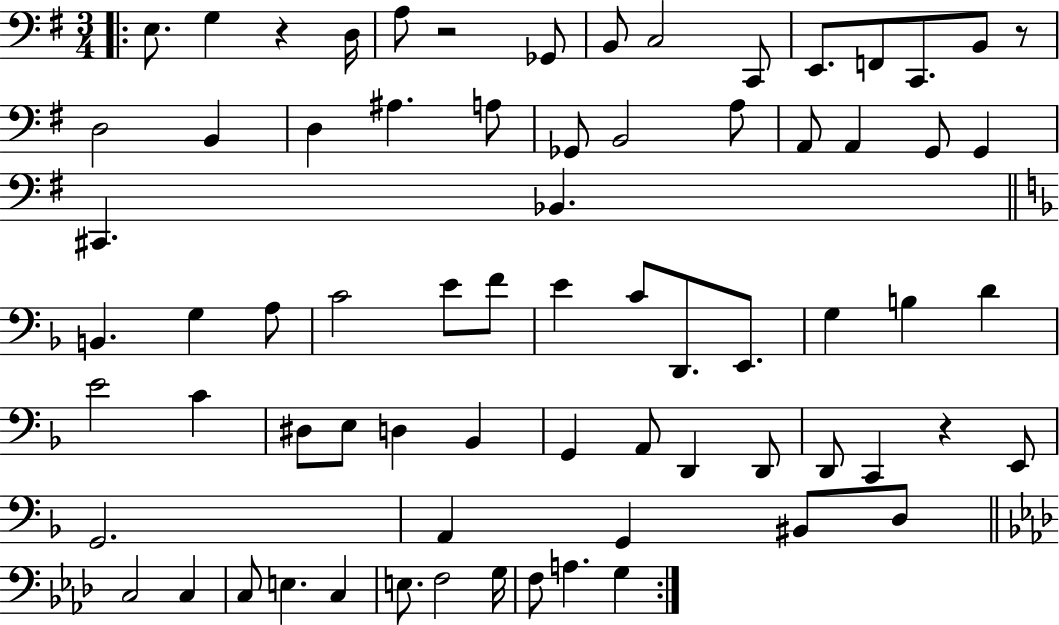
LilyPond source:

{
  \clef bass
  \numericTimeSignature
  \time 3/4
  \key g \major
  \repeat volta 2 { \bar ".|:" e8. g4 r4 d16 | a8 r2 ges,8 | b,8 c2 c,8 | e,8. f,8 c,8. b,8 r8 | \break d2 b,4 | d4 ais4. a8 | ges,8 b,2 a8 | a,8 a,4 g,8 g,4 | \break cis,4. bes,4. | \bar "||" \break \key f \major b,4. g4 a8 | c'2 e'8 f'8 | e'4 c'8 d,8. e,8. | g4 b4 d'4 | \break e'2 c'4 | dis8 e8 d4 bes,4 | g,4 a,8 d,4 d,8 | d,8 c,4 r4 e,8 | \break g,2. | a,4 g,4 bis,8 d8 | \bar "||" \break \key f \minor c2 c4 | c8 e4. c4 | e8. f2 g16 | f8 a4. g4 | \break }
}